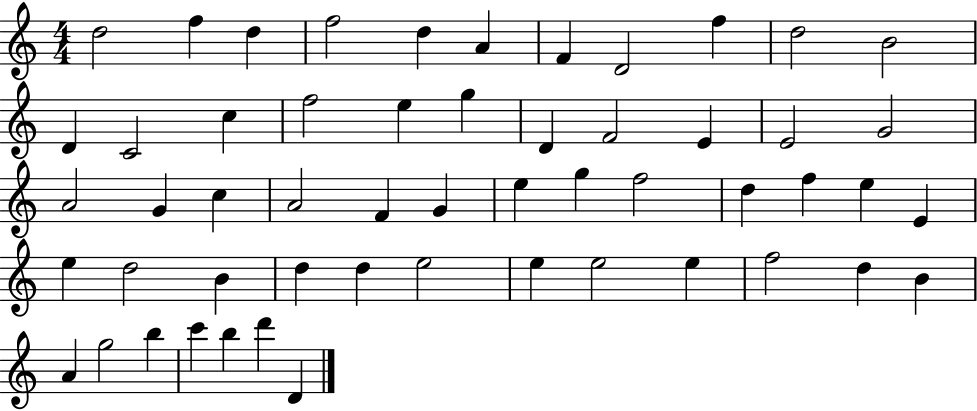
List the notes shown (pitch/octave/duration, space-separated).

D5/h F5/q D5/q F5/h D5/q A4/q F4/q D4/h F5/q D5/h B4/h D4/q C4/h C5/q F5/h E5/q G5/q D4/q F4/h E4/q E4/h G4/h A4/h G4/q C5/q A4/h F4/q G4/q E5/q G5/q F5/h D5/q F5/q E5/q E4/q E5/q D5/h B4/q D5/q D5/q E5/h E5/q E5/h E5/q F5/h D5/q B4/q A4/q G5/h B5/q C6/q B5/q D6/q D4/q